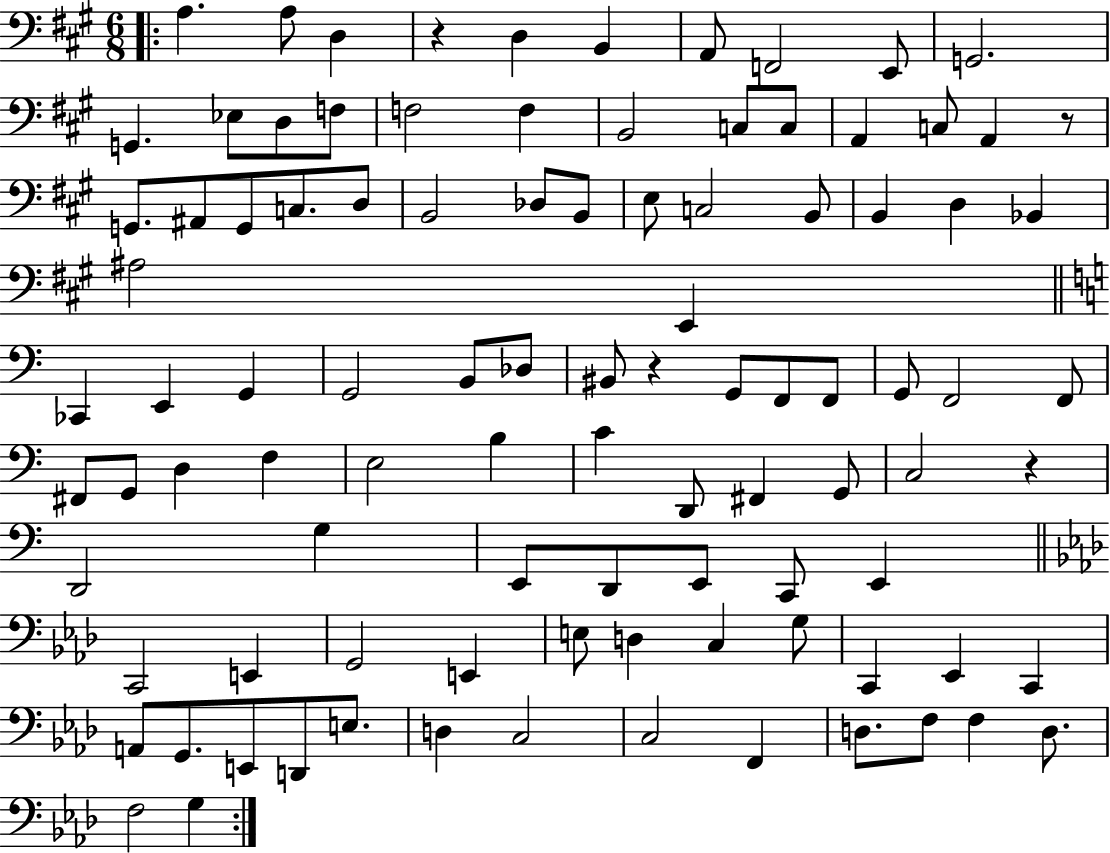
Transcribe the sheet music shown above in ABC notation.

X:1
T:
M:6/8
L:1/8
K:A clef=bass
|: A,3 A, D,2 | z2 D,2 B,,2 | A,, =F,,4 E,, | =G,,6 |
=G,,3 _E, D, =F, | =F,4 =F,2 | B,,4 =C, =C, | A,,2 =C, A,,2 z |
=G,,3/2 ^A,, =G,, =C,3/2 D, | B,,4 _D, B,, | E, =C,4 B,, | B,,2 D,2 _B,,2 |
^A,4 E,,2 ||
K:Am clef=bass
_C,,2 E,,2 G,,2 | G,,4 B,, _D, | ^B,, z2 G,, F,, F,, | G,, F,,4 F,, |
^F,, G,, D,2 =F,2 | E,4 B,2 | C2 D,, ^F,,2 G,, | C,4 z2 |
D,,4 G,2 | E,, D,, E,, C,, E,,2 ||
K:Fm clef=bass
C,,4 =E,,2 | G,,4 =E,,2 | =E, =D,2 C,2 G, | C,,2 E,,2 C,,2 |
=A,, G,,3/2 =E,, =D,, =E,3/2 | =D,2 C,4 | C,4 F,,2 | =D,3/2 F, F,2 =D,3/2 |
F,4 G,2 :|